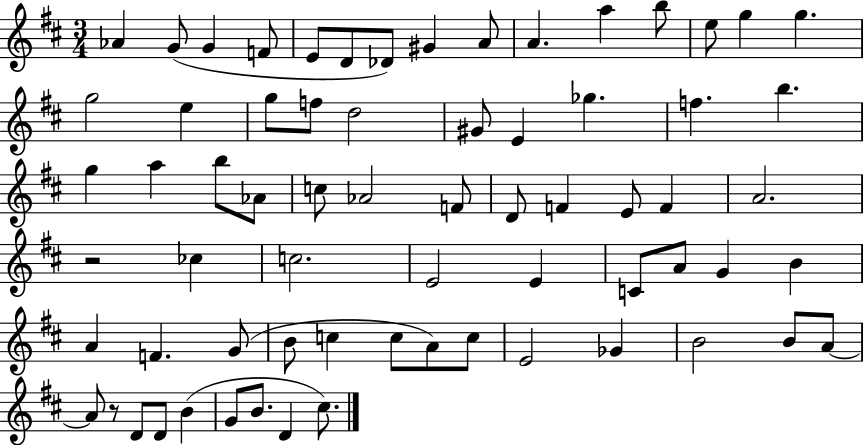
Ab4/q G4/e G4/q F4/e E4/e D4/e Db4/e G#4/q A4/e A4/q. A5/q B5/e E5/e G5/q G5/q. G5/h E5/q G5/e F5/e D5/h G#4/e E4/q Gb5/q. F5/q. B5/q. G5/q A5/q B5/e Ab4/e C5/e Ab4/h F4/e D4/e F4/q E4/e F4/q A4/h. R/h Cb5/q C5/h. E4/h E4/q C4/e A4/e G4/q B4/q A4/q F4/q. G4/e B4/e C5/q C5/e A4/e C5/e E4/h Gb4/q B4/h B4/e A4/e A4/e R/e D4/e D4/e B4/q G4/e B4/e. D4/q C#5/e.